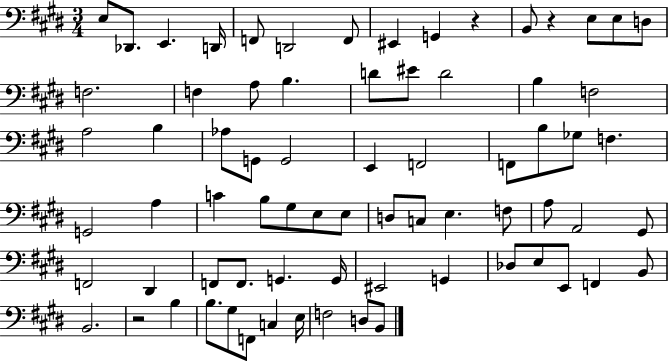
X:1
T:
M:3/4
L:1/8
K:E clef=bass
E, _D,,3/2 E,,3 =D,,/2 | =F,, =D,,4 =F,, | ^E,,2 =G,,2 z2 | B,, z2 E, E, =D, |
=F,6 | =F,2 A, B,3 | =D ^E =D4 | B,2 =F,4 |
A,4 B,2 | _A, =G,, =G,,4 | E,,2 =F,,4 | =F,, B, _G, =F,3 |
=G,,4 A,2 | =C2 B, G, E, E, | =D, =C, E,3 =F, | A, A,,4 G,, |
=F,,4 D,,2 | =F,, =F,,3/2 =G,,3 =G,,/2 | ^E,,4 =G,,2 | _D, E, E,, =F,,2 B,, |
B,,6 | z4 B,2 | B,3/2 G, =F,, =C,2 E,/2 | =F,4 =D, B,, |]